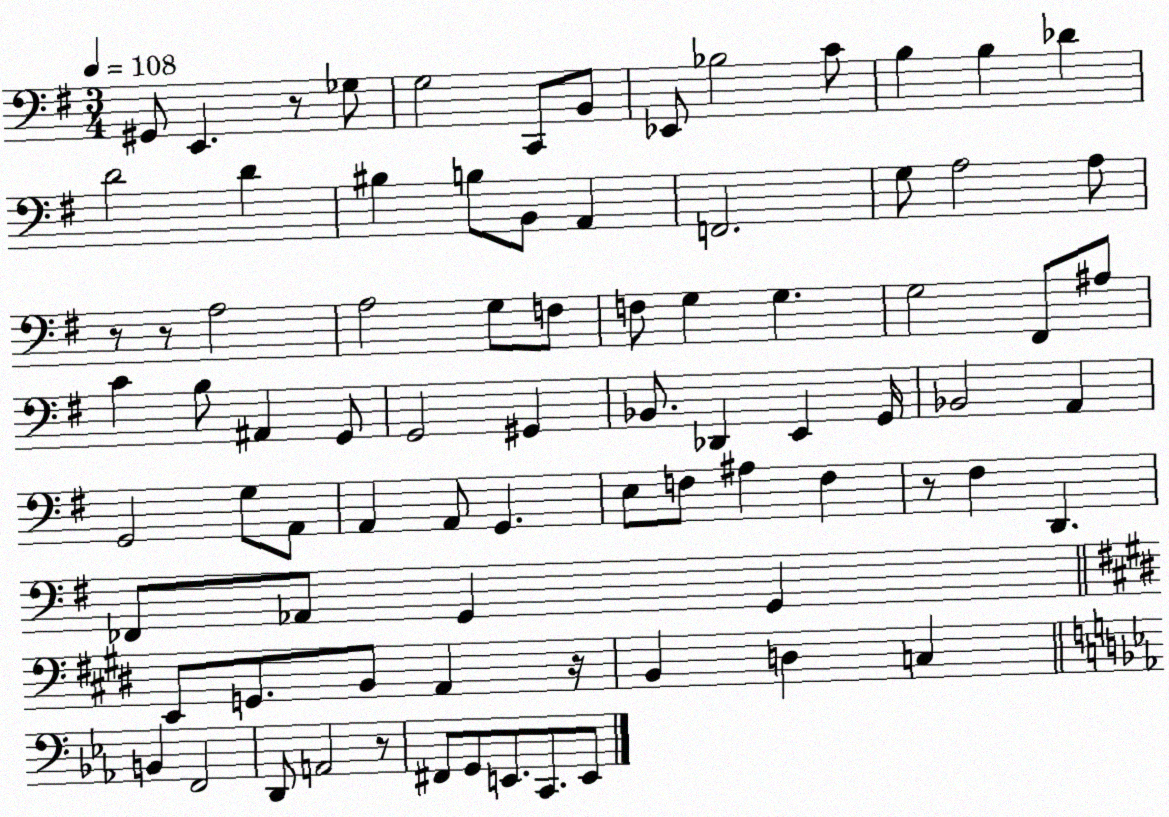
X:1
T:
M:3/4
L:1/8
Q:1/4=108
K:G clef=bass
^G,, E,,3 z _G, | G,4 C,, B,, | _E,, _B,4 C | B,2 B,2 _D2 |
D4 D2 | ^B,2 =B, =B,, A,,2 | =F,,6 | G, A,4 A, |
z z A,4 | A,4 G, =F, | =F, G,2 G,3 | G,4 F,, ^A, |
C2 B, ^A,,2 G,, | G,,4 ^G,,2 | _B,,3/2 _D,,2 E,,2 G,,/2 | _B,,4 A,,2 |
G,,4 G, A,, | A,,2 A,, G,,3 | E, =F, ^A,2 =F,2 | z F,2 D,,3 |
_F,, _A,, G,,2 G,,2 ||
K:E clef=bass
E,, =G,,3/2 B,, A,,2 z/2 | B,,2 =D,2 =C,2 ||
K:Eb clef=bass
=B,,2 F,,4 | D,, =A,,4 z | ^F,, G,, =E,,3/2 C,,3/2 =E,, |]